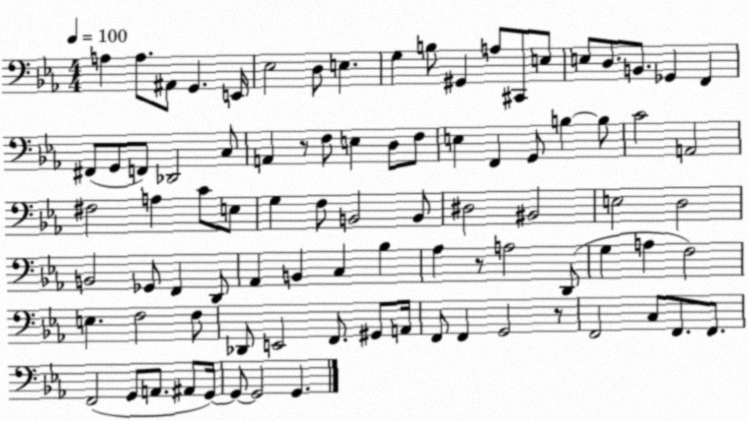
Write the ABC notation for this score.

X:1
T:
M:4/4
L:1/8
Q:1/4=100
K:Eb clef=bass
=A,2 =A,3/2 ^A,, G,,3 =E,,/2 | E,4 D, =E,3 | G,2 =B, ^G,,2 =A, ^C,, =E, | =E, D,3/2 =B,,3/2 _G,,2 F,,2 |
(^F,, G,, =F,,) _D,,4 C, | =A,,2 z F, =E,2 D, F, | =E,2 F,,2 G,, =B,2- =B, | C4 =A,,4 |
^F,4 =A,2 C =E, | G,2 F, =B,,4 =B,, | ^D,4 ^B,,4 | =E,4 D,4 |
=B,,4 _G,, F,,2 D,, | A,,2 =B,,2 C,2 _B,2 | A,2 z =A,4 (D,, | G,2 =A,2 F,4) |
=E,3 F,4 F, | _D,, =E,,4 F,,3/2 ^G,, =A,,/2 | F,, F,,2 G,,4 z | F,,4 C, F,,3/2 F,,3/2 |
(F,,4 G,, =A,,3/2 ^A,, G,,/2-) | G,,- G,,4 G,,3 |]